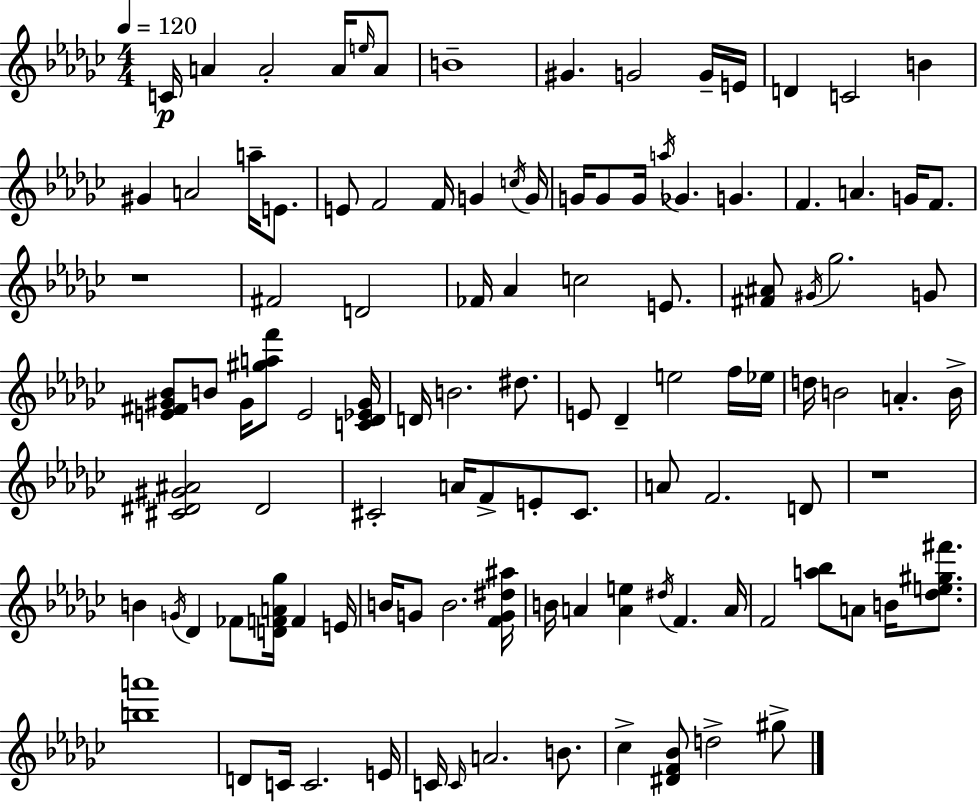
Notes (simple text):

C4/s A4/q A4/h A4/s {E5/s} A4/e B4/w G#4/q. G4/h G4/s E4/s D4/q C4/h B4/q G#4/q A4/h A5/s E4/e. E4/e F4/h F4/s G4/q {C5/s} G4/s G4/s G4/e G4/s {A5/s} Gb4/q. G4/q. F4/q. A4/q. G4/s F4/e. R/w F#4/h D4/h Fb4/s Ab4/q C5/h E4/e. [F#4,A#4]/e {G#4/s} Gb5/h. G4/e [E4,F#4,G#4,Bb4]/e B4/e G#4/s [G#5,A5,F6]/e E4/h [C4,Db4,Eb4,G#4]/s D4/s B4/h. D#5/e. E4/e Db4/q E5/h F5/s Eb5/s D5/s B4/h A4/q. B4/s [C#4,D#4,G#4,A#4]/h D#4/h C#4/h A4/s F4/e E4/e C#4/e. A4/e F4/h. D4/e R/w B4/q {G4/s} Db4/q Fb4/e [D4,F4,A4,Gb5]/s F4/q E4/s B4/s G4/e B4/h. [F4,G4,D#5,A#5]/s B4/s A4/q [A4,E5]/q {D#5/s} F4/q. A4/s F4/h [A5,Bb5]/e A4/e B4/s [Db5,E5,G#5,F#6]/e. [B5,A6]/w D4/e C4/s C4/h. E4/s C4/s {C4/s} A4/h. B4/e. Cb5/q [D#4,F4,Bb4]/e D5/h G#5/e